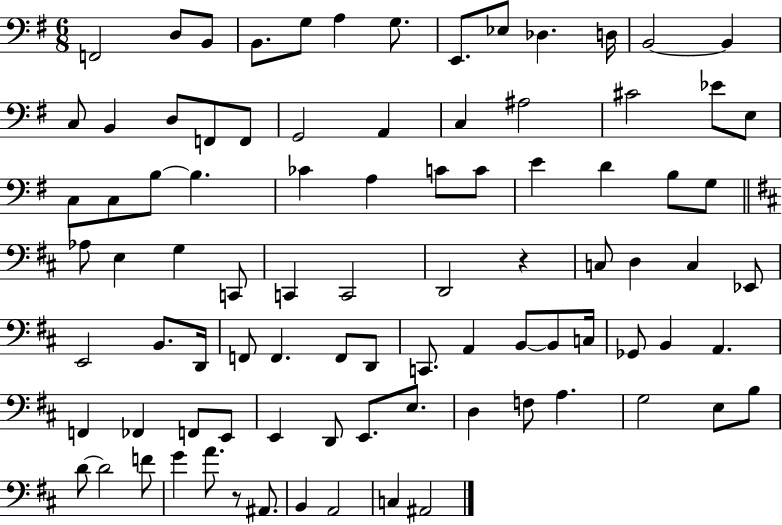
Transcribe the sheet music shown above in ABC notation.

X:1
T:
M:6/8
L:1/8
K:G clef=bass
=F,,4 D, B,, | B,,3/2 G, A,2 G,3/2 | E,,3/2 _E, _D,3 =D,/2 | B,,4- B,,2 |
C, B,,2 D, =F,, =F,, | G,,4 A,,2 | C,2 ^A,4 | ^C4 _E =E, |
C, C, B,- B,3 | _C2 A,2 =C =C | E2 D2 B, G, ||
K:D clef=bass
_A, E,2 G,2 =C,, | =C,,2 =C,,4 | D,,4 z2 | =C, D,2 =C,2 _E,, |
E,,4 B,,3/2 D,,/2 | =F,, =F,,3 =F,, D,, | =C,,3/2 A,,2 B,,- B,, =C,/2 | _G,, B,,2 A,,3 |
=F,,2 _F,,2 =F,, E,, | E,,2 D,, E,,3/2 E,3/2 | D,2 =F, A,3 | G,4 E, B, |
D- D4 =F | G2 A3/2 z ^A,,3/2 | B,,2 A,,4 | =C,2 ^A,,4 |]